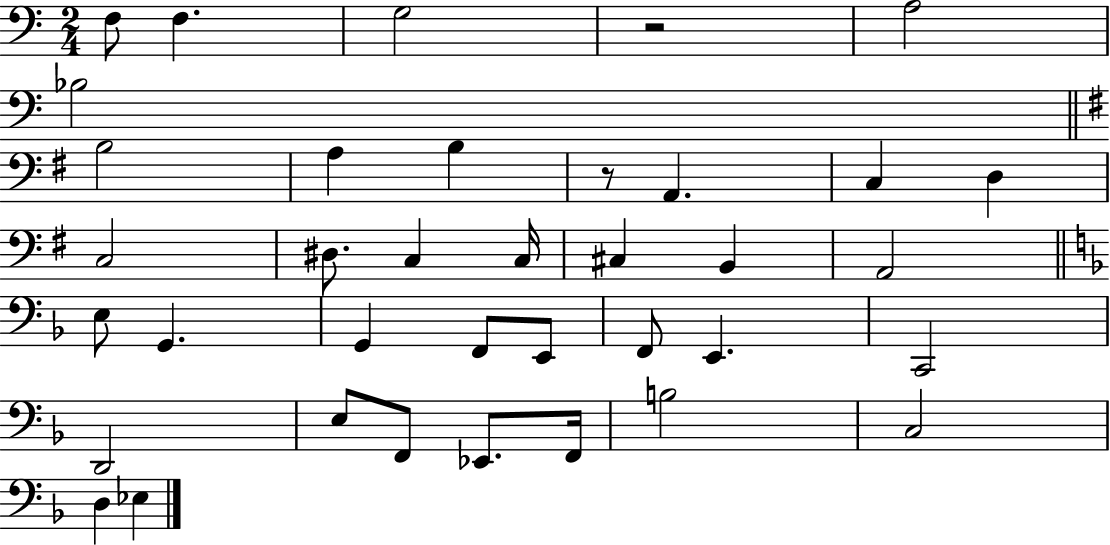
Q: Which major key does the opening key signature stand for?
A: C major